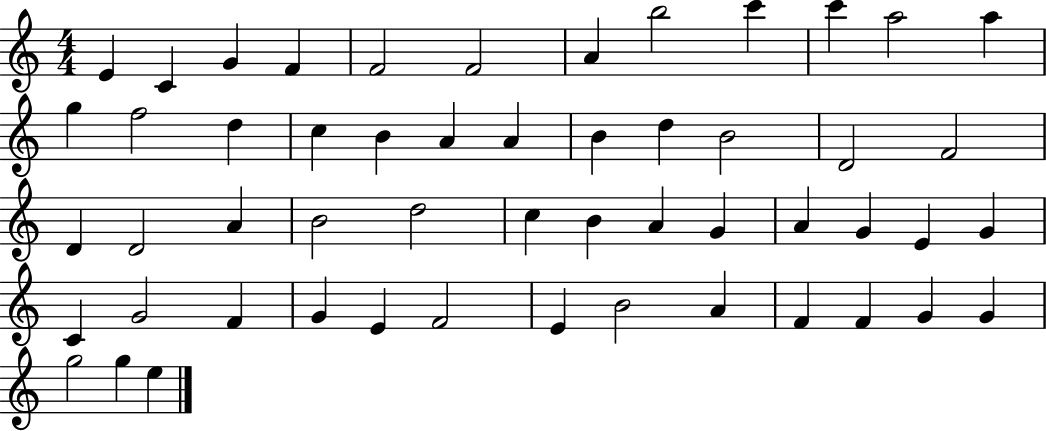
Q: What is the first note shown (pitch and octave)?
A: E4